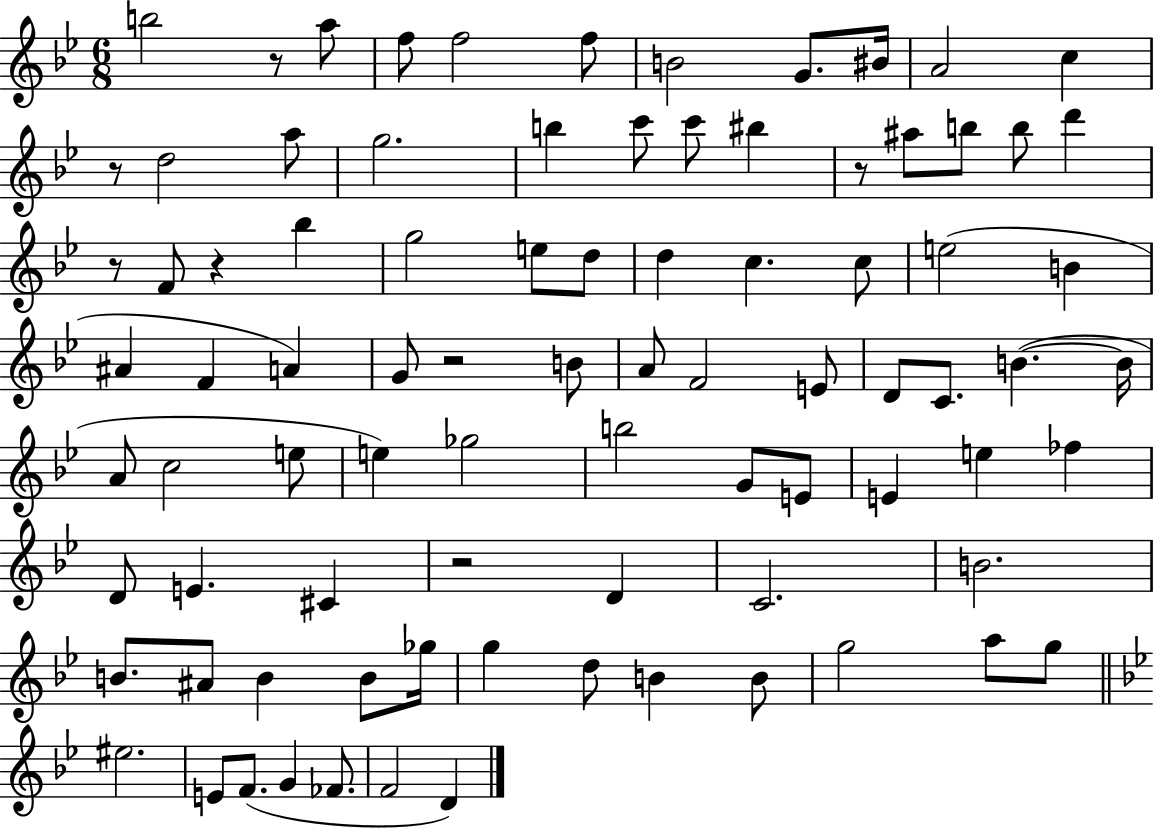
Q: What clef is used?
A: treble